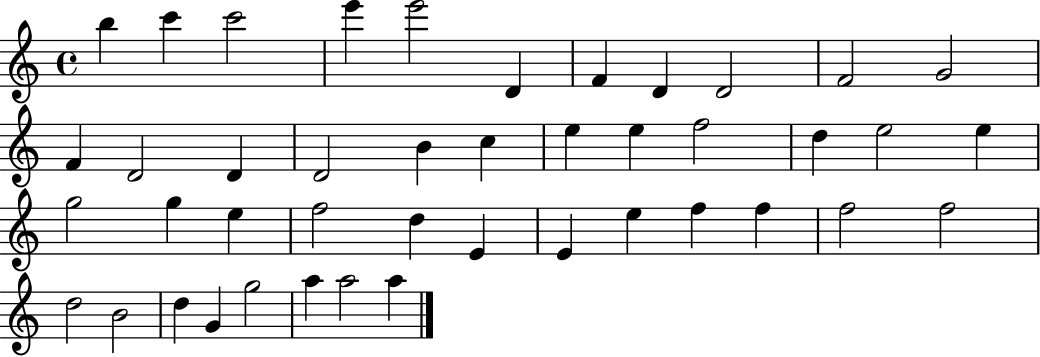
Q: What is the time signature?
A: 4/4